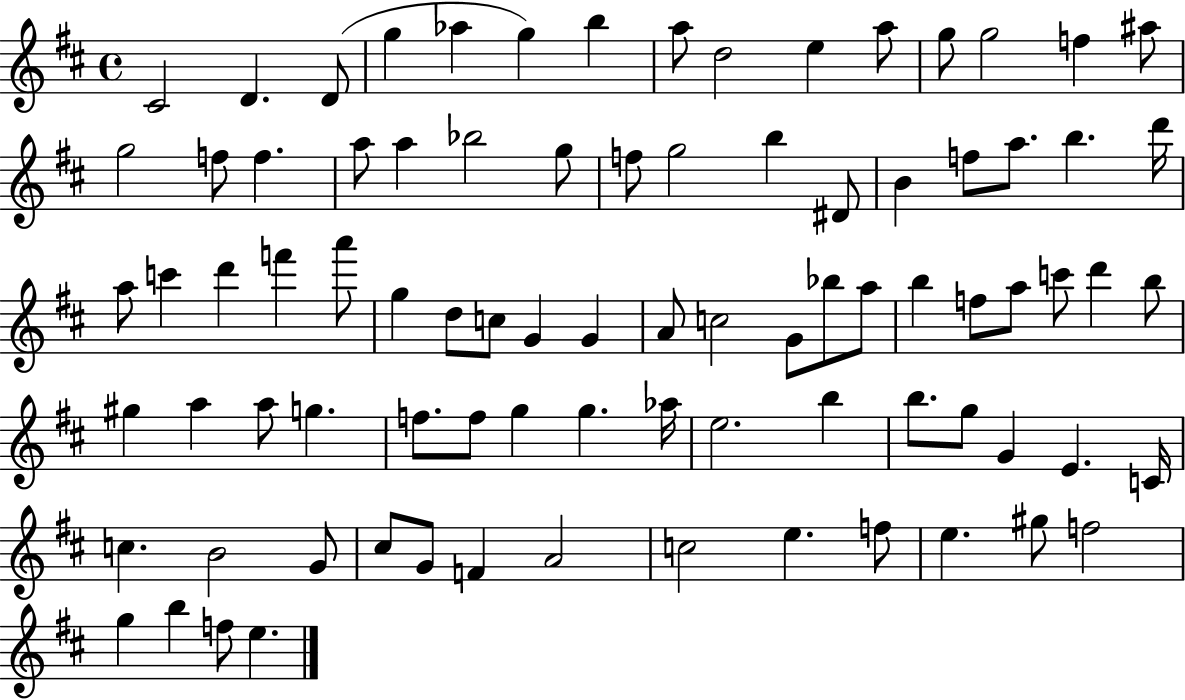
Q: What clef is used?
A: treble